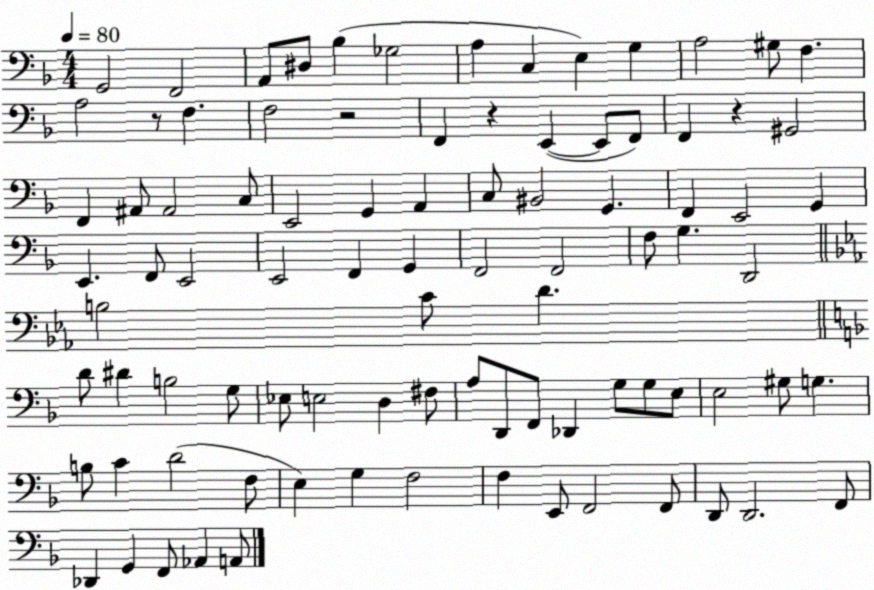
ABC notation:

X:1
T:
M:4/4
L:1/8
Q:1/4=80
K:F clef=bass
G,,4 F,,4 | A,, ^D, (B,2 _G,4 | A,2 C,2 E,2) G,2 | A,4 ^G, F,3 |
A,4 z F,3 | F,4 z4 | F,,2 z2 (E,,2- E,, F,,) | F,,2 z2 ^G,,4 |
F,,2 ^A,, ^A,,4 C, | E,,4 G,,2 A,,2 | C, ^B,,4 G,,3 | F,,2 E,,4 G,,2 |
E,,3 F,, E,,4 | E,,4 F,,2 G,,2 | F,,4 F,,4 | F, G,3 D,,4 ||
K:Eb clef=bass
=B,4 C D3 ||
K:Dm clef=bass
D ^D2 =B,4 G, | _E, =E,4 D,2 ^F, | A, D,, F,, _D,,2 G, G, E, | E,4 ^G, =G,3 |
=B, C2 (D4 F, | E,2) G,2 F,4 | F,2 E,, F,,4 F,, | D,, D,,6 F,, |
_D,,2 G,,2 F,, _A,,2 =A,, |]